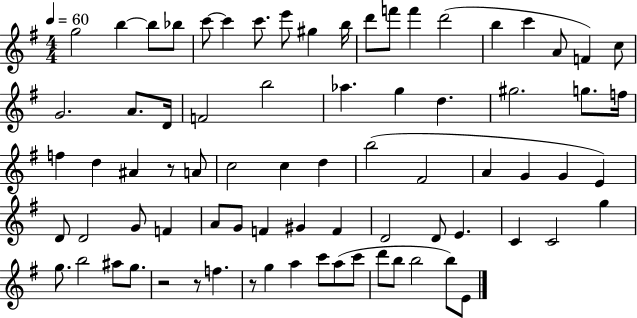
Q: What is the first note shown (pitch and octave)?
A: G5